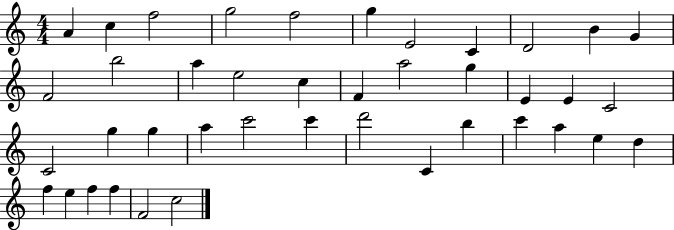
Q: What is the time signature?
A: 4/4